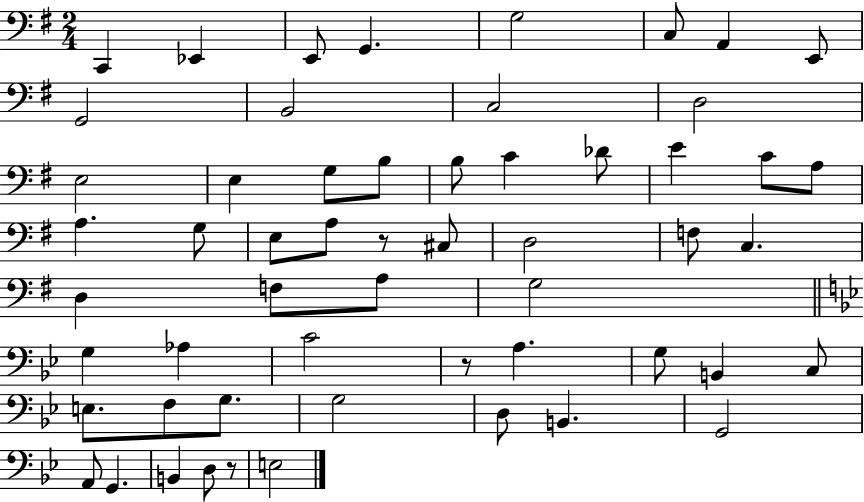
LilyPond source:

{
  \clef bass
  \numericTimeSignature
  \time 2/4
  \key g \major
  c,4 ees,4 | e,8 g,4. | g2 | c8 a,4 e,8 | \break g,2 | b,2 | c2 | d2 | \break e2 | e4 g8 b8 | b8 c'4 des'8 | e'4 c'8 a8 | \break a4. g8 | e8 a8 r8 cis8 | d2 | f8 c4. | \break d4 f8 a8 | g2 | \bar "||" \break \key bes \major g4 aes4 | c'2 | r8 a4. | g8 b,4 c8 | \break e8. f8 g8. | g2 | d8 b,4. | g,2 | \break a,8 g,4. | b,4 d8 r8 | e2 | \bar "|."
}